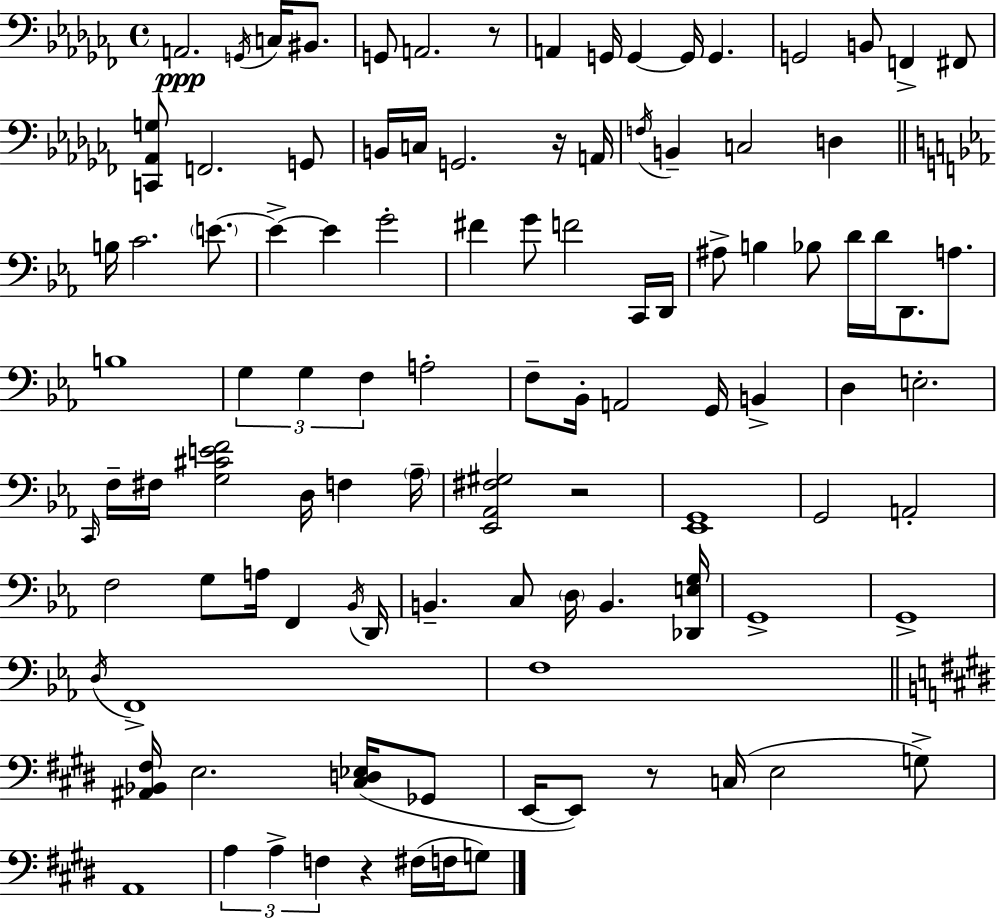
{
  \clef bass
  \time 4/4
  \defaultTimeSignature
  \key aes \minor
  a,2.\ppp \acciaccatura { g,16 } c16 bis,8. | g,8 a,2. r8 | a,4 g,16 g,4~ g,16 g,4. | g,2 b,8 f,4-> fis,8 | \break <c, aes, g>8 f,2. g,8 | b,16 c16 g,2. r16 a,16 | \acciaccatura { f16 } b,4-- c2 d4 | \bar "||" \break \key ees \major b16 c'2. \parenthesize e'8.~ | e'4->~ e'4 g'2-. | fis'4 g'8 f'2 c,16 d,16 | ais8-> b4 bes8 d'16 d'16 d,8. a8. | \break b1 | \tuplet 3/2 { g4 g4 f4 } a2-. | f8-- bes,16-. a,2 g,16 b,4-> | d4 e2.-. | \break \grace { c,16 } f16-- fis16 <g cis' e' f'>2 d16 f4 \parenthesize aes16-- | <ees, aes, fis gis>2 r2 | <ees, g,>1 | g,2 a,2-. | \break f2 g8 a16 f,4 \acciaccatura { bes,16 } d,16 | b,4.-- c8 \parenthesize d16 b,4. <des, e g>16 | g,1-> | g,1-> | \break \acciaccatura { d16 } f,1-> | f1 | \bar "||" \break \key e \major <ais, bes, fis>16 e2. <cis d ees>16( ges,8 | e,16~ e,8) r8 c16( e2 g8->) | a,1 | \tuplet 3/2 { a4 a4-> f4 } r4 fis16( f16 g8) | \break \bar "|."
}